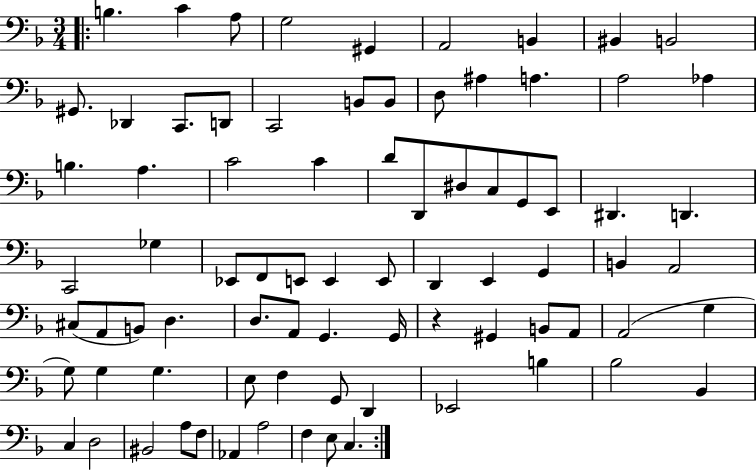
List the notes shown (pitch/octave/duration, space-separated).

B3/q. C4/q A3/e G3/h G#2/q A2/h B2/q B#2/q B2/h G#2/e. Db2/q C2/e. D2/e C2/h B2/e B2/e D3/e A#3/q A3/q. A3/h Ab3/q B3/q. A3/q. C4/h C4/q D4/e D2/e D#3/e C3/e G2/e E2/e D#2/q. D2/q. C2/h Gb3/q Eb2/e F2/e E2/e E2/q E2/e D2/q E2/q G2/q B2/q A2/h C#3/e A2/e B2/e D3/q. D3/e. A2/e G2/q. G2/s R/q G#2/q B2/e A2/e A2/h G3/q G3/e G3/q G3/q. E3/e F3/q G2/e D2/q Eb2/h B3/q Bb3/h Bb2/q C3/q D3/h B#2/h A3/e F3/e Ab2/q A3/h F3/q E3/e C3/q.